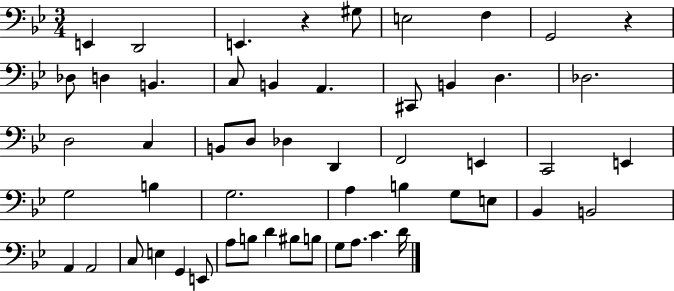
E2/q D2/h E2/q. R/q G#3/e E3/h F3/q G2/h R/q Db3/e D3/q B2/q. C3/e B2/q A2/q. C#2/e B2/q D3/q. Db3/h. D3/h C3/q B2/e D3/e Db3/q D2/q F2/h E2/q C2/h E2/q G3/h B3/q G3/h. A3/q B3/q G3/e E3/e Bb2/q B2/h A2/q A2/h C3/e E3/q G2/q E2/e A3/e B3/e D4/q B#3/e B3/e G3/e A3/e. C4/q. D4/s